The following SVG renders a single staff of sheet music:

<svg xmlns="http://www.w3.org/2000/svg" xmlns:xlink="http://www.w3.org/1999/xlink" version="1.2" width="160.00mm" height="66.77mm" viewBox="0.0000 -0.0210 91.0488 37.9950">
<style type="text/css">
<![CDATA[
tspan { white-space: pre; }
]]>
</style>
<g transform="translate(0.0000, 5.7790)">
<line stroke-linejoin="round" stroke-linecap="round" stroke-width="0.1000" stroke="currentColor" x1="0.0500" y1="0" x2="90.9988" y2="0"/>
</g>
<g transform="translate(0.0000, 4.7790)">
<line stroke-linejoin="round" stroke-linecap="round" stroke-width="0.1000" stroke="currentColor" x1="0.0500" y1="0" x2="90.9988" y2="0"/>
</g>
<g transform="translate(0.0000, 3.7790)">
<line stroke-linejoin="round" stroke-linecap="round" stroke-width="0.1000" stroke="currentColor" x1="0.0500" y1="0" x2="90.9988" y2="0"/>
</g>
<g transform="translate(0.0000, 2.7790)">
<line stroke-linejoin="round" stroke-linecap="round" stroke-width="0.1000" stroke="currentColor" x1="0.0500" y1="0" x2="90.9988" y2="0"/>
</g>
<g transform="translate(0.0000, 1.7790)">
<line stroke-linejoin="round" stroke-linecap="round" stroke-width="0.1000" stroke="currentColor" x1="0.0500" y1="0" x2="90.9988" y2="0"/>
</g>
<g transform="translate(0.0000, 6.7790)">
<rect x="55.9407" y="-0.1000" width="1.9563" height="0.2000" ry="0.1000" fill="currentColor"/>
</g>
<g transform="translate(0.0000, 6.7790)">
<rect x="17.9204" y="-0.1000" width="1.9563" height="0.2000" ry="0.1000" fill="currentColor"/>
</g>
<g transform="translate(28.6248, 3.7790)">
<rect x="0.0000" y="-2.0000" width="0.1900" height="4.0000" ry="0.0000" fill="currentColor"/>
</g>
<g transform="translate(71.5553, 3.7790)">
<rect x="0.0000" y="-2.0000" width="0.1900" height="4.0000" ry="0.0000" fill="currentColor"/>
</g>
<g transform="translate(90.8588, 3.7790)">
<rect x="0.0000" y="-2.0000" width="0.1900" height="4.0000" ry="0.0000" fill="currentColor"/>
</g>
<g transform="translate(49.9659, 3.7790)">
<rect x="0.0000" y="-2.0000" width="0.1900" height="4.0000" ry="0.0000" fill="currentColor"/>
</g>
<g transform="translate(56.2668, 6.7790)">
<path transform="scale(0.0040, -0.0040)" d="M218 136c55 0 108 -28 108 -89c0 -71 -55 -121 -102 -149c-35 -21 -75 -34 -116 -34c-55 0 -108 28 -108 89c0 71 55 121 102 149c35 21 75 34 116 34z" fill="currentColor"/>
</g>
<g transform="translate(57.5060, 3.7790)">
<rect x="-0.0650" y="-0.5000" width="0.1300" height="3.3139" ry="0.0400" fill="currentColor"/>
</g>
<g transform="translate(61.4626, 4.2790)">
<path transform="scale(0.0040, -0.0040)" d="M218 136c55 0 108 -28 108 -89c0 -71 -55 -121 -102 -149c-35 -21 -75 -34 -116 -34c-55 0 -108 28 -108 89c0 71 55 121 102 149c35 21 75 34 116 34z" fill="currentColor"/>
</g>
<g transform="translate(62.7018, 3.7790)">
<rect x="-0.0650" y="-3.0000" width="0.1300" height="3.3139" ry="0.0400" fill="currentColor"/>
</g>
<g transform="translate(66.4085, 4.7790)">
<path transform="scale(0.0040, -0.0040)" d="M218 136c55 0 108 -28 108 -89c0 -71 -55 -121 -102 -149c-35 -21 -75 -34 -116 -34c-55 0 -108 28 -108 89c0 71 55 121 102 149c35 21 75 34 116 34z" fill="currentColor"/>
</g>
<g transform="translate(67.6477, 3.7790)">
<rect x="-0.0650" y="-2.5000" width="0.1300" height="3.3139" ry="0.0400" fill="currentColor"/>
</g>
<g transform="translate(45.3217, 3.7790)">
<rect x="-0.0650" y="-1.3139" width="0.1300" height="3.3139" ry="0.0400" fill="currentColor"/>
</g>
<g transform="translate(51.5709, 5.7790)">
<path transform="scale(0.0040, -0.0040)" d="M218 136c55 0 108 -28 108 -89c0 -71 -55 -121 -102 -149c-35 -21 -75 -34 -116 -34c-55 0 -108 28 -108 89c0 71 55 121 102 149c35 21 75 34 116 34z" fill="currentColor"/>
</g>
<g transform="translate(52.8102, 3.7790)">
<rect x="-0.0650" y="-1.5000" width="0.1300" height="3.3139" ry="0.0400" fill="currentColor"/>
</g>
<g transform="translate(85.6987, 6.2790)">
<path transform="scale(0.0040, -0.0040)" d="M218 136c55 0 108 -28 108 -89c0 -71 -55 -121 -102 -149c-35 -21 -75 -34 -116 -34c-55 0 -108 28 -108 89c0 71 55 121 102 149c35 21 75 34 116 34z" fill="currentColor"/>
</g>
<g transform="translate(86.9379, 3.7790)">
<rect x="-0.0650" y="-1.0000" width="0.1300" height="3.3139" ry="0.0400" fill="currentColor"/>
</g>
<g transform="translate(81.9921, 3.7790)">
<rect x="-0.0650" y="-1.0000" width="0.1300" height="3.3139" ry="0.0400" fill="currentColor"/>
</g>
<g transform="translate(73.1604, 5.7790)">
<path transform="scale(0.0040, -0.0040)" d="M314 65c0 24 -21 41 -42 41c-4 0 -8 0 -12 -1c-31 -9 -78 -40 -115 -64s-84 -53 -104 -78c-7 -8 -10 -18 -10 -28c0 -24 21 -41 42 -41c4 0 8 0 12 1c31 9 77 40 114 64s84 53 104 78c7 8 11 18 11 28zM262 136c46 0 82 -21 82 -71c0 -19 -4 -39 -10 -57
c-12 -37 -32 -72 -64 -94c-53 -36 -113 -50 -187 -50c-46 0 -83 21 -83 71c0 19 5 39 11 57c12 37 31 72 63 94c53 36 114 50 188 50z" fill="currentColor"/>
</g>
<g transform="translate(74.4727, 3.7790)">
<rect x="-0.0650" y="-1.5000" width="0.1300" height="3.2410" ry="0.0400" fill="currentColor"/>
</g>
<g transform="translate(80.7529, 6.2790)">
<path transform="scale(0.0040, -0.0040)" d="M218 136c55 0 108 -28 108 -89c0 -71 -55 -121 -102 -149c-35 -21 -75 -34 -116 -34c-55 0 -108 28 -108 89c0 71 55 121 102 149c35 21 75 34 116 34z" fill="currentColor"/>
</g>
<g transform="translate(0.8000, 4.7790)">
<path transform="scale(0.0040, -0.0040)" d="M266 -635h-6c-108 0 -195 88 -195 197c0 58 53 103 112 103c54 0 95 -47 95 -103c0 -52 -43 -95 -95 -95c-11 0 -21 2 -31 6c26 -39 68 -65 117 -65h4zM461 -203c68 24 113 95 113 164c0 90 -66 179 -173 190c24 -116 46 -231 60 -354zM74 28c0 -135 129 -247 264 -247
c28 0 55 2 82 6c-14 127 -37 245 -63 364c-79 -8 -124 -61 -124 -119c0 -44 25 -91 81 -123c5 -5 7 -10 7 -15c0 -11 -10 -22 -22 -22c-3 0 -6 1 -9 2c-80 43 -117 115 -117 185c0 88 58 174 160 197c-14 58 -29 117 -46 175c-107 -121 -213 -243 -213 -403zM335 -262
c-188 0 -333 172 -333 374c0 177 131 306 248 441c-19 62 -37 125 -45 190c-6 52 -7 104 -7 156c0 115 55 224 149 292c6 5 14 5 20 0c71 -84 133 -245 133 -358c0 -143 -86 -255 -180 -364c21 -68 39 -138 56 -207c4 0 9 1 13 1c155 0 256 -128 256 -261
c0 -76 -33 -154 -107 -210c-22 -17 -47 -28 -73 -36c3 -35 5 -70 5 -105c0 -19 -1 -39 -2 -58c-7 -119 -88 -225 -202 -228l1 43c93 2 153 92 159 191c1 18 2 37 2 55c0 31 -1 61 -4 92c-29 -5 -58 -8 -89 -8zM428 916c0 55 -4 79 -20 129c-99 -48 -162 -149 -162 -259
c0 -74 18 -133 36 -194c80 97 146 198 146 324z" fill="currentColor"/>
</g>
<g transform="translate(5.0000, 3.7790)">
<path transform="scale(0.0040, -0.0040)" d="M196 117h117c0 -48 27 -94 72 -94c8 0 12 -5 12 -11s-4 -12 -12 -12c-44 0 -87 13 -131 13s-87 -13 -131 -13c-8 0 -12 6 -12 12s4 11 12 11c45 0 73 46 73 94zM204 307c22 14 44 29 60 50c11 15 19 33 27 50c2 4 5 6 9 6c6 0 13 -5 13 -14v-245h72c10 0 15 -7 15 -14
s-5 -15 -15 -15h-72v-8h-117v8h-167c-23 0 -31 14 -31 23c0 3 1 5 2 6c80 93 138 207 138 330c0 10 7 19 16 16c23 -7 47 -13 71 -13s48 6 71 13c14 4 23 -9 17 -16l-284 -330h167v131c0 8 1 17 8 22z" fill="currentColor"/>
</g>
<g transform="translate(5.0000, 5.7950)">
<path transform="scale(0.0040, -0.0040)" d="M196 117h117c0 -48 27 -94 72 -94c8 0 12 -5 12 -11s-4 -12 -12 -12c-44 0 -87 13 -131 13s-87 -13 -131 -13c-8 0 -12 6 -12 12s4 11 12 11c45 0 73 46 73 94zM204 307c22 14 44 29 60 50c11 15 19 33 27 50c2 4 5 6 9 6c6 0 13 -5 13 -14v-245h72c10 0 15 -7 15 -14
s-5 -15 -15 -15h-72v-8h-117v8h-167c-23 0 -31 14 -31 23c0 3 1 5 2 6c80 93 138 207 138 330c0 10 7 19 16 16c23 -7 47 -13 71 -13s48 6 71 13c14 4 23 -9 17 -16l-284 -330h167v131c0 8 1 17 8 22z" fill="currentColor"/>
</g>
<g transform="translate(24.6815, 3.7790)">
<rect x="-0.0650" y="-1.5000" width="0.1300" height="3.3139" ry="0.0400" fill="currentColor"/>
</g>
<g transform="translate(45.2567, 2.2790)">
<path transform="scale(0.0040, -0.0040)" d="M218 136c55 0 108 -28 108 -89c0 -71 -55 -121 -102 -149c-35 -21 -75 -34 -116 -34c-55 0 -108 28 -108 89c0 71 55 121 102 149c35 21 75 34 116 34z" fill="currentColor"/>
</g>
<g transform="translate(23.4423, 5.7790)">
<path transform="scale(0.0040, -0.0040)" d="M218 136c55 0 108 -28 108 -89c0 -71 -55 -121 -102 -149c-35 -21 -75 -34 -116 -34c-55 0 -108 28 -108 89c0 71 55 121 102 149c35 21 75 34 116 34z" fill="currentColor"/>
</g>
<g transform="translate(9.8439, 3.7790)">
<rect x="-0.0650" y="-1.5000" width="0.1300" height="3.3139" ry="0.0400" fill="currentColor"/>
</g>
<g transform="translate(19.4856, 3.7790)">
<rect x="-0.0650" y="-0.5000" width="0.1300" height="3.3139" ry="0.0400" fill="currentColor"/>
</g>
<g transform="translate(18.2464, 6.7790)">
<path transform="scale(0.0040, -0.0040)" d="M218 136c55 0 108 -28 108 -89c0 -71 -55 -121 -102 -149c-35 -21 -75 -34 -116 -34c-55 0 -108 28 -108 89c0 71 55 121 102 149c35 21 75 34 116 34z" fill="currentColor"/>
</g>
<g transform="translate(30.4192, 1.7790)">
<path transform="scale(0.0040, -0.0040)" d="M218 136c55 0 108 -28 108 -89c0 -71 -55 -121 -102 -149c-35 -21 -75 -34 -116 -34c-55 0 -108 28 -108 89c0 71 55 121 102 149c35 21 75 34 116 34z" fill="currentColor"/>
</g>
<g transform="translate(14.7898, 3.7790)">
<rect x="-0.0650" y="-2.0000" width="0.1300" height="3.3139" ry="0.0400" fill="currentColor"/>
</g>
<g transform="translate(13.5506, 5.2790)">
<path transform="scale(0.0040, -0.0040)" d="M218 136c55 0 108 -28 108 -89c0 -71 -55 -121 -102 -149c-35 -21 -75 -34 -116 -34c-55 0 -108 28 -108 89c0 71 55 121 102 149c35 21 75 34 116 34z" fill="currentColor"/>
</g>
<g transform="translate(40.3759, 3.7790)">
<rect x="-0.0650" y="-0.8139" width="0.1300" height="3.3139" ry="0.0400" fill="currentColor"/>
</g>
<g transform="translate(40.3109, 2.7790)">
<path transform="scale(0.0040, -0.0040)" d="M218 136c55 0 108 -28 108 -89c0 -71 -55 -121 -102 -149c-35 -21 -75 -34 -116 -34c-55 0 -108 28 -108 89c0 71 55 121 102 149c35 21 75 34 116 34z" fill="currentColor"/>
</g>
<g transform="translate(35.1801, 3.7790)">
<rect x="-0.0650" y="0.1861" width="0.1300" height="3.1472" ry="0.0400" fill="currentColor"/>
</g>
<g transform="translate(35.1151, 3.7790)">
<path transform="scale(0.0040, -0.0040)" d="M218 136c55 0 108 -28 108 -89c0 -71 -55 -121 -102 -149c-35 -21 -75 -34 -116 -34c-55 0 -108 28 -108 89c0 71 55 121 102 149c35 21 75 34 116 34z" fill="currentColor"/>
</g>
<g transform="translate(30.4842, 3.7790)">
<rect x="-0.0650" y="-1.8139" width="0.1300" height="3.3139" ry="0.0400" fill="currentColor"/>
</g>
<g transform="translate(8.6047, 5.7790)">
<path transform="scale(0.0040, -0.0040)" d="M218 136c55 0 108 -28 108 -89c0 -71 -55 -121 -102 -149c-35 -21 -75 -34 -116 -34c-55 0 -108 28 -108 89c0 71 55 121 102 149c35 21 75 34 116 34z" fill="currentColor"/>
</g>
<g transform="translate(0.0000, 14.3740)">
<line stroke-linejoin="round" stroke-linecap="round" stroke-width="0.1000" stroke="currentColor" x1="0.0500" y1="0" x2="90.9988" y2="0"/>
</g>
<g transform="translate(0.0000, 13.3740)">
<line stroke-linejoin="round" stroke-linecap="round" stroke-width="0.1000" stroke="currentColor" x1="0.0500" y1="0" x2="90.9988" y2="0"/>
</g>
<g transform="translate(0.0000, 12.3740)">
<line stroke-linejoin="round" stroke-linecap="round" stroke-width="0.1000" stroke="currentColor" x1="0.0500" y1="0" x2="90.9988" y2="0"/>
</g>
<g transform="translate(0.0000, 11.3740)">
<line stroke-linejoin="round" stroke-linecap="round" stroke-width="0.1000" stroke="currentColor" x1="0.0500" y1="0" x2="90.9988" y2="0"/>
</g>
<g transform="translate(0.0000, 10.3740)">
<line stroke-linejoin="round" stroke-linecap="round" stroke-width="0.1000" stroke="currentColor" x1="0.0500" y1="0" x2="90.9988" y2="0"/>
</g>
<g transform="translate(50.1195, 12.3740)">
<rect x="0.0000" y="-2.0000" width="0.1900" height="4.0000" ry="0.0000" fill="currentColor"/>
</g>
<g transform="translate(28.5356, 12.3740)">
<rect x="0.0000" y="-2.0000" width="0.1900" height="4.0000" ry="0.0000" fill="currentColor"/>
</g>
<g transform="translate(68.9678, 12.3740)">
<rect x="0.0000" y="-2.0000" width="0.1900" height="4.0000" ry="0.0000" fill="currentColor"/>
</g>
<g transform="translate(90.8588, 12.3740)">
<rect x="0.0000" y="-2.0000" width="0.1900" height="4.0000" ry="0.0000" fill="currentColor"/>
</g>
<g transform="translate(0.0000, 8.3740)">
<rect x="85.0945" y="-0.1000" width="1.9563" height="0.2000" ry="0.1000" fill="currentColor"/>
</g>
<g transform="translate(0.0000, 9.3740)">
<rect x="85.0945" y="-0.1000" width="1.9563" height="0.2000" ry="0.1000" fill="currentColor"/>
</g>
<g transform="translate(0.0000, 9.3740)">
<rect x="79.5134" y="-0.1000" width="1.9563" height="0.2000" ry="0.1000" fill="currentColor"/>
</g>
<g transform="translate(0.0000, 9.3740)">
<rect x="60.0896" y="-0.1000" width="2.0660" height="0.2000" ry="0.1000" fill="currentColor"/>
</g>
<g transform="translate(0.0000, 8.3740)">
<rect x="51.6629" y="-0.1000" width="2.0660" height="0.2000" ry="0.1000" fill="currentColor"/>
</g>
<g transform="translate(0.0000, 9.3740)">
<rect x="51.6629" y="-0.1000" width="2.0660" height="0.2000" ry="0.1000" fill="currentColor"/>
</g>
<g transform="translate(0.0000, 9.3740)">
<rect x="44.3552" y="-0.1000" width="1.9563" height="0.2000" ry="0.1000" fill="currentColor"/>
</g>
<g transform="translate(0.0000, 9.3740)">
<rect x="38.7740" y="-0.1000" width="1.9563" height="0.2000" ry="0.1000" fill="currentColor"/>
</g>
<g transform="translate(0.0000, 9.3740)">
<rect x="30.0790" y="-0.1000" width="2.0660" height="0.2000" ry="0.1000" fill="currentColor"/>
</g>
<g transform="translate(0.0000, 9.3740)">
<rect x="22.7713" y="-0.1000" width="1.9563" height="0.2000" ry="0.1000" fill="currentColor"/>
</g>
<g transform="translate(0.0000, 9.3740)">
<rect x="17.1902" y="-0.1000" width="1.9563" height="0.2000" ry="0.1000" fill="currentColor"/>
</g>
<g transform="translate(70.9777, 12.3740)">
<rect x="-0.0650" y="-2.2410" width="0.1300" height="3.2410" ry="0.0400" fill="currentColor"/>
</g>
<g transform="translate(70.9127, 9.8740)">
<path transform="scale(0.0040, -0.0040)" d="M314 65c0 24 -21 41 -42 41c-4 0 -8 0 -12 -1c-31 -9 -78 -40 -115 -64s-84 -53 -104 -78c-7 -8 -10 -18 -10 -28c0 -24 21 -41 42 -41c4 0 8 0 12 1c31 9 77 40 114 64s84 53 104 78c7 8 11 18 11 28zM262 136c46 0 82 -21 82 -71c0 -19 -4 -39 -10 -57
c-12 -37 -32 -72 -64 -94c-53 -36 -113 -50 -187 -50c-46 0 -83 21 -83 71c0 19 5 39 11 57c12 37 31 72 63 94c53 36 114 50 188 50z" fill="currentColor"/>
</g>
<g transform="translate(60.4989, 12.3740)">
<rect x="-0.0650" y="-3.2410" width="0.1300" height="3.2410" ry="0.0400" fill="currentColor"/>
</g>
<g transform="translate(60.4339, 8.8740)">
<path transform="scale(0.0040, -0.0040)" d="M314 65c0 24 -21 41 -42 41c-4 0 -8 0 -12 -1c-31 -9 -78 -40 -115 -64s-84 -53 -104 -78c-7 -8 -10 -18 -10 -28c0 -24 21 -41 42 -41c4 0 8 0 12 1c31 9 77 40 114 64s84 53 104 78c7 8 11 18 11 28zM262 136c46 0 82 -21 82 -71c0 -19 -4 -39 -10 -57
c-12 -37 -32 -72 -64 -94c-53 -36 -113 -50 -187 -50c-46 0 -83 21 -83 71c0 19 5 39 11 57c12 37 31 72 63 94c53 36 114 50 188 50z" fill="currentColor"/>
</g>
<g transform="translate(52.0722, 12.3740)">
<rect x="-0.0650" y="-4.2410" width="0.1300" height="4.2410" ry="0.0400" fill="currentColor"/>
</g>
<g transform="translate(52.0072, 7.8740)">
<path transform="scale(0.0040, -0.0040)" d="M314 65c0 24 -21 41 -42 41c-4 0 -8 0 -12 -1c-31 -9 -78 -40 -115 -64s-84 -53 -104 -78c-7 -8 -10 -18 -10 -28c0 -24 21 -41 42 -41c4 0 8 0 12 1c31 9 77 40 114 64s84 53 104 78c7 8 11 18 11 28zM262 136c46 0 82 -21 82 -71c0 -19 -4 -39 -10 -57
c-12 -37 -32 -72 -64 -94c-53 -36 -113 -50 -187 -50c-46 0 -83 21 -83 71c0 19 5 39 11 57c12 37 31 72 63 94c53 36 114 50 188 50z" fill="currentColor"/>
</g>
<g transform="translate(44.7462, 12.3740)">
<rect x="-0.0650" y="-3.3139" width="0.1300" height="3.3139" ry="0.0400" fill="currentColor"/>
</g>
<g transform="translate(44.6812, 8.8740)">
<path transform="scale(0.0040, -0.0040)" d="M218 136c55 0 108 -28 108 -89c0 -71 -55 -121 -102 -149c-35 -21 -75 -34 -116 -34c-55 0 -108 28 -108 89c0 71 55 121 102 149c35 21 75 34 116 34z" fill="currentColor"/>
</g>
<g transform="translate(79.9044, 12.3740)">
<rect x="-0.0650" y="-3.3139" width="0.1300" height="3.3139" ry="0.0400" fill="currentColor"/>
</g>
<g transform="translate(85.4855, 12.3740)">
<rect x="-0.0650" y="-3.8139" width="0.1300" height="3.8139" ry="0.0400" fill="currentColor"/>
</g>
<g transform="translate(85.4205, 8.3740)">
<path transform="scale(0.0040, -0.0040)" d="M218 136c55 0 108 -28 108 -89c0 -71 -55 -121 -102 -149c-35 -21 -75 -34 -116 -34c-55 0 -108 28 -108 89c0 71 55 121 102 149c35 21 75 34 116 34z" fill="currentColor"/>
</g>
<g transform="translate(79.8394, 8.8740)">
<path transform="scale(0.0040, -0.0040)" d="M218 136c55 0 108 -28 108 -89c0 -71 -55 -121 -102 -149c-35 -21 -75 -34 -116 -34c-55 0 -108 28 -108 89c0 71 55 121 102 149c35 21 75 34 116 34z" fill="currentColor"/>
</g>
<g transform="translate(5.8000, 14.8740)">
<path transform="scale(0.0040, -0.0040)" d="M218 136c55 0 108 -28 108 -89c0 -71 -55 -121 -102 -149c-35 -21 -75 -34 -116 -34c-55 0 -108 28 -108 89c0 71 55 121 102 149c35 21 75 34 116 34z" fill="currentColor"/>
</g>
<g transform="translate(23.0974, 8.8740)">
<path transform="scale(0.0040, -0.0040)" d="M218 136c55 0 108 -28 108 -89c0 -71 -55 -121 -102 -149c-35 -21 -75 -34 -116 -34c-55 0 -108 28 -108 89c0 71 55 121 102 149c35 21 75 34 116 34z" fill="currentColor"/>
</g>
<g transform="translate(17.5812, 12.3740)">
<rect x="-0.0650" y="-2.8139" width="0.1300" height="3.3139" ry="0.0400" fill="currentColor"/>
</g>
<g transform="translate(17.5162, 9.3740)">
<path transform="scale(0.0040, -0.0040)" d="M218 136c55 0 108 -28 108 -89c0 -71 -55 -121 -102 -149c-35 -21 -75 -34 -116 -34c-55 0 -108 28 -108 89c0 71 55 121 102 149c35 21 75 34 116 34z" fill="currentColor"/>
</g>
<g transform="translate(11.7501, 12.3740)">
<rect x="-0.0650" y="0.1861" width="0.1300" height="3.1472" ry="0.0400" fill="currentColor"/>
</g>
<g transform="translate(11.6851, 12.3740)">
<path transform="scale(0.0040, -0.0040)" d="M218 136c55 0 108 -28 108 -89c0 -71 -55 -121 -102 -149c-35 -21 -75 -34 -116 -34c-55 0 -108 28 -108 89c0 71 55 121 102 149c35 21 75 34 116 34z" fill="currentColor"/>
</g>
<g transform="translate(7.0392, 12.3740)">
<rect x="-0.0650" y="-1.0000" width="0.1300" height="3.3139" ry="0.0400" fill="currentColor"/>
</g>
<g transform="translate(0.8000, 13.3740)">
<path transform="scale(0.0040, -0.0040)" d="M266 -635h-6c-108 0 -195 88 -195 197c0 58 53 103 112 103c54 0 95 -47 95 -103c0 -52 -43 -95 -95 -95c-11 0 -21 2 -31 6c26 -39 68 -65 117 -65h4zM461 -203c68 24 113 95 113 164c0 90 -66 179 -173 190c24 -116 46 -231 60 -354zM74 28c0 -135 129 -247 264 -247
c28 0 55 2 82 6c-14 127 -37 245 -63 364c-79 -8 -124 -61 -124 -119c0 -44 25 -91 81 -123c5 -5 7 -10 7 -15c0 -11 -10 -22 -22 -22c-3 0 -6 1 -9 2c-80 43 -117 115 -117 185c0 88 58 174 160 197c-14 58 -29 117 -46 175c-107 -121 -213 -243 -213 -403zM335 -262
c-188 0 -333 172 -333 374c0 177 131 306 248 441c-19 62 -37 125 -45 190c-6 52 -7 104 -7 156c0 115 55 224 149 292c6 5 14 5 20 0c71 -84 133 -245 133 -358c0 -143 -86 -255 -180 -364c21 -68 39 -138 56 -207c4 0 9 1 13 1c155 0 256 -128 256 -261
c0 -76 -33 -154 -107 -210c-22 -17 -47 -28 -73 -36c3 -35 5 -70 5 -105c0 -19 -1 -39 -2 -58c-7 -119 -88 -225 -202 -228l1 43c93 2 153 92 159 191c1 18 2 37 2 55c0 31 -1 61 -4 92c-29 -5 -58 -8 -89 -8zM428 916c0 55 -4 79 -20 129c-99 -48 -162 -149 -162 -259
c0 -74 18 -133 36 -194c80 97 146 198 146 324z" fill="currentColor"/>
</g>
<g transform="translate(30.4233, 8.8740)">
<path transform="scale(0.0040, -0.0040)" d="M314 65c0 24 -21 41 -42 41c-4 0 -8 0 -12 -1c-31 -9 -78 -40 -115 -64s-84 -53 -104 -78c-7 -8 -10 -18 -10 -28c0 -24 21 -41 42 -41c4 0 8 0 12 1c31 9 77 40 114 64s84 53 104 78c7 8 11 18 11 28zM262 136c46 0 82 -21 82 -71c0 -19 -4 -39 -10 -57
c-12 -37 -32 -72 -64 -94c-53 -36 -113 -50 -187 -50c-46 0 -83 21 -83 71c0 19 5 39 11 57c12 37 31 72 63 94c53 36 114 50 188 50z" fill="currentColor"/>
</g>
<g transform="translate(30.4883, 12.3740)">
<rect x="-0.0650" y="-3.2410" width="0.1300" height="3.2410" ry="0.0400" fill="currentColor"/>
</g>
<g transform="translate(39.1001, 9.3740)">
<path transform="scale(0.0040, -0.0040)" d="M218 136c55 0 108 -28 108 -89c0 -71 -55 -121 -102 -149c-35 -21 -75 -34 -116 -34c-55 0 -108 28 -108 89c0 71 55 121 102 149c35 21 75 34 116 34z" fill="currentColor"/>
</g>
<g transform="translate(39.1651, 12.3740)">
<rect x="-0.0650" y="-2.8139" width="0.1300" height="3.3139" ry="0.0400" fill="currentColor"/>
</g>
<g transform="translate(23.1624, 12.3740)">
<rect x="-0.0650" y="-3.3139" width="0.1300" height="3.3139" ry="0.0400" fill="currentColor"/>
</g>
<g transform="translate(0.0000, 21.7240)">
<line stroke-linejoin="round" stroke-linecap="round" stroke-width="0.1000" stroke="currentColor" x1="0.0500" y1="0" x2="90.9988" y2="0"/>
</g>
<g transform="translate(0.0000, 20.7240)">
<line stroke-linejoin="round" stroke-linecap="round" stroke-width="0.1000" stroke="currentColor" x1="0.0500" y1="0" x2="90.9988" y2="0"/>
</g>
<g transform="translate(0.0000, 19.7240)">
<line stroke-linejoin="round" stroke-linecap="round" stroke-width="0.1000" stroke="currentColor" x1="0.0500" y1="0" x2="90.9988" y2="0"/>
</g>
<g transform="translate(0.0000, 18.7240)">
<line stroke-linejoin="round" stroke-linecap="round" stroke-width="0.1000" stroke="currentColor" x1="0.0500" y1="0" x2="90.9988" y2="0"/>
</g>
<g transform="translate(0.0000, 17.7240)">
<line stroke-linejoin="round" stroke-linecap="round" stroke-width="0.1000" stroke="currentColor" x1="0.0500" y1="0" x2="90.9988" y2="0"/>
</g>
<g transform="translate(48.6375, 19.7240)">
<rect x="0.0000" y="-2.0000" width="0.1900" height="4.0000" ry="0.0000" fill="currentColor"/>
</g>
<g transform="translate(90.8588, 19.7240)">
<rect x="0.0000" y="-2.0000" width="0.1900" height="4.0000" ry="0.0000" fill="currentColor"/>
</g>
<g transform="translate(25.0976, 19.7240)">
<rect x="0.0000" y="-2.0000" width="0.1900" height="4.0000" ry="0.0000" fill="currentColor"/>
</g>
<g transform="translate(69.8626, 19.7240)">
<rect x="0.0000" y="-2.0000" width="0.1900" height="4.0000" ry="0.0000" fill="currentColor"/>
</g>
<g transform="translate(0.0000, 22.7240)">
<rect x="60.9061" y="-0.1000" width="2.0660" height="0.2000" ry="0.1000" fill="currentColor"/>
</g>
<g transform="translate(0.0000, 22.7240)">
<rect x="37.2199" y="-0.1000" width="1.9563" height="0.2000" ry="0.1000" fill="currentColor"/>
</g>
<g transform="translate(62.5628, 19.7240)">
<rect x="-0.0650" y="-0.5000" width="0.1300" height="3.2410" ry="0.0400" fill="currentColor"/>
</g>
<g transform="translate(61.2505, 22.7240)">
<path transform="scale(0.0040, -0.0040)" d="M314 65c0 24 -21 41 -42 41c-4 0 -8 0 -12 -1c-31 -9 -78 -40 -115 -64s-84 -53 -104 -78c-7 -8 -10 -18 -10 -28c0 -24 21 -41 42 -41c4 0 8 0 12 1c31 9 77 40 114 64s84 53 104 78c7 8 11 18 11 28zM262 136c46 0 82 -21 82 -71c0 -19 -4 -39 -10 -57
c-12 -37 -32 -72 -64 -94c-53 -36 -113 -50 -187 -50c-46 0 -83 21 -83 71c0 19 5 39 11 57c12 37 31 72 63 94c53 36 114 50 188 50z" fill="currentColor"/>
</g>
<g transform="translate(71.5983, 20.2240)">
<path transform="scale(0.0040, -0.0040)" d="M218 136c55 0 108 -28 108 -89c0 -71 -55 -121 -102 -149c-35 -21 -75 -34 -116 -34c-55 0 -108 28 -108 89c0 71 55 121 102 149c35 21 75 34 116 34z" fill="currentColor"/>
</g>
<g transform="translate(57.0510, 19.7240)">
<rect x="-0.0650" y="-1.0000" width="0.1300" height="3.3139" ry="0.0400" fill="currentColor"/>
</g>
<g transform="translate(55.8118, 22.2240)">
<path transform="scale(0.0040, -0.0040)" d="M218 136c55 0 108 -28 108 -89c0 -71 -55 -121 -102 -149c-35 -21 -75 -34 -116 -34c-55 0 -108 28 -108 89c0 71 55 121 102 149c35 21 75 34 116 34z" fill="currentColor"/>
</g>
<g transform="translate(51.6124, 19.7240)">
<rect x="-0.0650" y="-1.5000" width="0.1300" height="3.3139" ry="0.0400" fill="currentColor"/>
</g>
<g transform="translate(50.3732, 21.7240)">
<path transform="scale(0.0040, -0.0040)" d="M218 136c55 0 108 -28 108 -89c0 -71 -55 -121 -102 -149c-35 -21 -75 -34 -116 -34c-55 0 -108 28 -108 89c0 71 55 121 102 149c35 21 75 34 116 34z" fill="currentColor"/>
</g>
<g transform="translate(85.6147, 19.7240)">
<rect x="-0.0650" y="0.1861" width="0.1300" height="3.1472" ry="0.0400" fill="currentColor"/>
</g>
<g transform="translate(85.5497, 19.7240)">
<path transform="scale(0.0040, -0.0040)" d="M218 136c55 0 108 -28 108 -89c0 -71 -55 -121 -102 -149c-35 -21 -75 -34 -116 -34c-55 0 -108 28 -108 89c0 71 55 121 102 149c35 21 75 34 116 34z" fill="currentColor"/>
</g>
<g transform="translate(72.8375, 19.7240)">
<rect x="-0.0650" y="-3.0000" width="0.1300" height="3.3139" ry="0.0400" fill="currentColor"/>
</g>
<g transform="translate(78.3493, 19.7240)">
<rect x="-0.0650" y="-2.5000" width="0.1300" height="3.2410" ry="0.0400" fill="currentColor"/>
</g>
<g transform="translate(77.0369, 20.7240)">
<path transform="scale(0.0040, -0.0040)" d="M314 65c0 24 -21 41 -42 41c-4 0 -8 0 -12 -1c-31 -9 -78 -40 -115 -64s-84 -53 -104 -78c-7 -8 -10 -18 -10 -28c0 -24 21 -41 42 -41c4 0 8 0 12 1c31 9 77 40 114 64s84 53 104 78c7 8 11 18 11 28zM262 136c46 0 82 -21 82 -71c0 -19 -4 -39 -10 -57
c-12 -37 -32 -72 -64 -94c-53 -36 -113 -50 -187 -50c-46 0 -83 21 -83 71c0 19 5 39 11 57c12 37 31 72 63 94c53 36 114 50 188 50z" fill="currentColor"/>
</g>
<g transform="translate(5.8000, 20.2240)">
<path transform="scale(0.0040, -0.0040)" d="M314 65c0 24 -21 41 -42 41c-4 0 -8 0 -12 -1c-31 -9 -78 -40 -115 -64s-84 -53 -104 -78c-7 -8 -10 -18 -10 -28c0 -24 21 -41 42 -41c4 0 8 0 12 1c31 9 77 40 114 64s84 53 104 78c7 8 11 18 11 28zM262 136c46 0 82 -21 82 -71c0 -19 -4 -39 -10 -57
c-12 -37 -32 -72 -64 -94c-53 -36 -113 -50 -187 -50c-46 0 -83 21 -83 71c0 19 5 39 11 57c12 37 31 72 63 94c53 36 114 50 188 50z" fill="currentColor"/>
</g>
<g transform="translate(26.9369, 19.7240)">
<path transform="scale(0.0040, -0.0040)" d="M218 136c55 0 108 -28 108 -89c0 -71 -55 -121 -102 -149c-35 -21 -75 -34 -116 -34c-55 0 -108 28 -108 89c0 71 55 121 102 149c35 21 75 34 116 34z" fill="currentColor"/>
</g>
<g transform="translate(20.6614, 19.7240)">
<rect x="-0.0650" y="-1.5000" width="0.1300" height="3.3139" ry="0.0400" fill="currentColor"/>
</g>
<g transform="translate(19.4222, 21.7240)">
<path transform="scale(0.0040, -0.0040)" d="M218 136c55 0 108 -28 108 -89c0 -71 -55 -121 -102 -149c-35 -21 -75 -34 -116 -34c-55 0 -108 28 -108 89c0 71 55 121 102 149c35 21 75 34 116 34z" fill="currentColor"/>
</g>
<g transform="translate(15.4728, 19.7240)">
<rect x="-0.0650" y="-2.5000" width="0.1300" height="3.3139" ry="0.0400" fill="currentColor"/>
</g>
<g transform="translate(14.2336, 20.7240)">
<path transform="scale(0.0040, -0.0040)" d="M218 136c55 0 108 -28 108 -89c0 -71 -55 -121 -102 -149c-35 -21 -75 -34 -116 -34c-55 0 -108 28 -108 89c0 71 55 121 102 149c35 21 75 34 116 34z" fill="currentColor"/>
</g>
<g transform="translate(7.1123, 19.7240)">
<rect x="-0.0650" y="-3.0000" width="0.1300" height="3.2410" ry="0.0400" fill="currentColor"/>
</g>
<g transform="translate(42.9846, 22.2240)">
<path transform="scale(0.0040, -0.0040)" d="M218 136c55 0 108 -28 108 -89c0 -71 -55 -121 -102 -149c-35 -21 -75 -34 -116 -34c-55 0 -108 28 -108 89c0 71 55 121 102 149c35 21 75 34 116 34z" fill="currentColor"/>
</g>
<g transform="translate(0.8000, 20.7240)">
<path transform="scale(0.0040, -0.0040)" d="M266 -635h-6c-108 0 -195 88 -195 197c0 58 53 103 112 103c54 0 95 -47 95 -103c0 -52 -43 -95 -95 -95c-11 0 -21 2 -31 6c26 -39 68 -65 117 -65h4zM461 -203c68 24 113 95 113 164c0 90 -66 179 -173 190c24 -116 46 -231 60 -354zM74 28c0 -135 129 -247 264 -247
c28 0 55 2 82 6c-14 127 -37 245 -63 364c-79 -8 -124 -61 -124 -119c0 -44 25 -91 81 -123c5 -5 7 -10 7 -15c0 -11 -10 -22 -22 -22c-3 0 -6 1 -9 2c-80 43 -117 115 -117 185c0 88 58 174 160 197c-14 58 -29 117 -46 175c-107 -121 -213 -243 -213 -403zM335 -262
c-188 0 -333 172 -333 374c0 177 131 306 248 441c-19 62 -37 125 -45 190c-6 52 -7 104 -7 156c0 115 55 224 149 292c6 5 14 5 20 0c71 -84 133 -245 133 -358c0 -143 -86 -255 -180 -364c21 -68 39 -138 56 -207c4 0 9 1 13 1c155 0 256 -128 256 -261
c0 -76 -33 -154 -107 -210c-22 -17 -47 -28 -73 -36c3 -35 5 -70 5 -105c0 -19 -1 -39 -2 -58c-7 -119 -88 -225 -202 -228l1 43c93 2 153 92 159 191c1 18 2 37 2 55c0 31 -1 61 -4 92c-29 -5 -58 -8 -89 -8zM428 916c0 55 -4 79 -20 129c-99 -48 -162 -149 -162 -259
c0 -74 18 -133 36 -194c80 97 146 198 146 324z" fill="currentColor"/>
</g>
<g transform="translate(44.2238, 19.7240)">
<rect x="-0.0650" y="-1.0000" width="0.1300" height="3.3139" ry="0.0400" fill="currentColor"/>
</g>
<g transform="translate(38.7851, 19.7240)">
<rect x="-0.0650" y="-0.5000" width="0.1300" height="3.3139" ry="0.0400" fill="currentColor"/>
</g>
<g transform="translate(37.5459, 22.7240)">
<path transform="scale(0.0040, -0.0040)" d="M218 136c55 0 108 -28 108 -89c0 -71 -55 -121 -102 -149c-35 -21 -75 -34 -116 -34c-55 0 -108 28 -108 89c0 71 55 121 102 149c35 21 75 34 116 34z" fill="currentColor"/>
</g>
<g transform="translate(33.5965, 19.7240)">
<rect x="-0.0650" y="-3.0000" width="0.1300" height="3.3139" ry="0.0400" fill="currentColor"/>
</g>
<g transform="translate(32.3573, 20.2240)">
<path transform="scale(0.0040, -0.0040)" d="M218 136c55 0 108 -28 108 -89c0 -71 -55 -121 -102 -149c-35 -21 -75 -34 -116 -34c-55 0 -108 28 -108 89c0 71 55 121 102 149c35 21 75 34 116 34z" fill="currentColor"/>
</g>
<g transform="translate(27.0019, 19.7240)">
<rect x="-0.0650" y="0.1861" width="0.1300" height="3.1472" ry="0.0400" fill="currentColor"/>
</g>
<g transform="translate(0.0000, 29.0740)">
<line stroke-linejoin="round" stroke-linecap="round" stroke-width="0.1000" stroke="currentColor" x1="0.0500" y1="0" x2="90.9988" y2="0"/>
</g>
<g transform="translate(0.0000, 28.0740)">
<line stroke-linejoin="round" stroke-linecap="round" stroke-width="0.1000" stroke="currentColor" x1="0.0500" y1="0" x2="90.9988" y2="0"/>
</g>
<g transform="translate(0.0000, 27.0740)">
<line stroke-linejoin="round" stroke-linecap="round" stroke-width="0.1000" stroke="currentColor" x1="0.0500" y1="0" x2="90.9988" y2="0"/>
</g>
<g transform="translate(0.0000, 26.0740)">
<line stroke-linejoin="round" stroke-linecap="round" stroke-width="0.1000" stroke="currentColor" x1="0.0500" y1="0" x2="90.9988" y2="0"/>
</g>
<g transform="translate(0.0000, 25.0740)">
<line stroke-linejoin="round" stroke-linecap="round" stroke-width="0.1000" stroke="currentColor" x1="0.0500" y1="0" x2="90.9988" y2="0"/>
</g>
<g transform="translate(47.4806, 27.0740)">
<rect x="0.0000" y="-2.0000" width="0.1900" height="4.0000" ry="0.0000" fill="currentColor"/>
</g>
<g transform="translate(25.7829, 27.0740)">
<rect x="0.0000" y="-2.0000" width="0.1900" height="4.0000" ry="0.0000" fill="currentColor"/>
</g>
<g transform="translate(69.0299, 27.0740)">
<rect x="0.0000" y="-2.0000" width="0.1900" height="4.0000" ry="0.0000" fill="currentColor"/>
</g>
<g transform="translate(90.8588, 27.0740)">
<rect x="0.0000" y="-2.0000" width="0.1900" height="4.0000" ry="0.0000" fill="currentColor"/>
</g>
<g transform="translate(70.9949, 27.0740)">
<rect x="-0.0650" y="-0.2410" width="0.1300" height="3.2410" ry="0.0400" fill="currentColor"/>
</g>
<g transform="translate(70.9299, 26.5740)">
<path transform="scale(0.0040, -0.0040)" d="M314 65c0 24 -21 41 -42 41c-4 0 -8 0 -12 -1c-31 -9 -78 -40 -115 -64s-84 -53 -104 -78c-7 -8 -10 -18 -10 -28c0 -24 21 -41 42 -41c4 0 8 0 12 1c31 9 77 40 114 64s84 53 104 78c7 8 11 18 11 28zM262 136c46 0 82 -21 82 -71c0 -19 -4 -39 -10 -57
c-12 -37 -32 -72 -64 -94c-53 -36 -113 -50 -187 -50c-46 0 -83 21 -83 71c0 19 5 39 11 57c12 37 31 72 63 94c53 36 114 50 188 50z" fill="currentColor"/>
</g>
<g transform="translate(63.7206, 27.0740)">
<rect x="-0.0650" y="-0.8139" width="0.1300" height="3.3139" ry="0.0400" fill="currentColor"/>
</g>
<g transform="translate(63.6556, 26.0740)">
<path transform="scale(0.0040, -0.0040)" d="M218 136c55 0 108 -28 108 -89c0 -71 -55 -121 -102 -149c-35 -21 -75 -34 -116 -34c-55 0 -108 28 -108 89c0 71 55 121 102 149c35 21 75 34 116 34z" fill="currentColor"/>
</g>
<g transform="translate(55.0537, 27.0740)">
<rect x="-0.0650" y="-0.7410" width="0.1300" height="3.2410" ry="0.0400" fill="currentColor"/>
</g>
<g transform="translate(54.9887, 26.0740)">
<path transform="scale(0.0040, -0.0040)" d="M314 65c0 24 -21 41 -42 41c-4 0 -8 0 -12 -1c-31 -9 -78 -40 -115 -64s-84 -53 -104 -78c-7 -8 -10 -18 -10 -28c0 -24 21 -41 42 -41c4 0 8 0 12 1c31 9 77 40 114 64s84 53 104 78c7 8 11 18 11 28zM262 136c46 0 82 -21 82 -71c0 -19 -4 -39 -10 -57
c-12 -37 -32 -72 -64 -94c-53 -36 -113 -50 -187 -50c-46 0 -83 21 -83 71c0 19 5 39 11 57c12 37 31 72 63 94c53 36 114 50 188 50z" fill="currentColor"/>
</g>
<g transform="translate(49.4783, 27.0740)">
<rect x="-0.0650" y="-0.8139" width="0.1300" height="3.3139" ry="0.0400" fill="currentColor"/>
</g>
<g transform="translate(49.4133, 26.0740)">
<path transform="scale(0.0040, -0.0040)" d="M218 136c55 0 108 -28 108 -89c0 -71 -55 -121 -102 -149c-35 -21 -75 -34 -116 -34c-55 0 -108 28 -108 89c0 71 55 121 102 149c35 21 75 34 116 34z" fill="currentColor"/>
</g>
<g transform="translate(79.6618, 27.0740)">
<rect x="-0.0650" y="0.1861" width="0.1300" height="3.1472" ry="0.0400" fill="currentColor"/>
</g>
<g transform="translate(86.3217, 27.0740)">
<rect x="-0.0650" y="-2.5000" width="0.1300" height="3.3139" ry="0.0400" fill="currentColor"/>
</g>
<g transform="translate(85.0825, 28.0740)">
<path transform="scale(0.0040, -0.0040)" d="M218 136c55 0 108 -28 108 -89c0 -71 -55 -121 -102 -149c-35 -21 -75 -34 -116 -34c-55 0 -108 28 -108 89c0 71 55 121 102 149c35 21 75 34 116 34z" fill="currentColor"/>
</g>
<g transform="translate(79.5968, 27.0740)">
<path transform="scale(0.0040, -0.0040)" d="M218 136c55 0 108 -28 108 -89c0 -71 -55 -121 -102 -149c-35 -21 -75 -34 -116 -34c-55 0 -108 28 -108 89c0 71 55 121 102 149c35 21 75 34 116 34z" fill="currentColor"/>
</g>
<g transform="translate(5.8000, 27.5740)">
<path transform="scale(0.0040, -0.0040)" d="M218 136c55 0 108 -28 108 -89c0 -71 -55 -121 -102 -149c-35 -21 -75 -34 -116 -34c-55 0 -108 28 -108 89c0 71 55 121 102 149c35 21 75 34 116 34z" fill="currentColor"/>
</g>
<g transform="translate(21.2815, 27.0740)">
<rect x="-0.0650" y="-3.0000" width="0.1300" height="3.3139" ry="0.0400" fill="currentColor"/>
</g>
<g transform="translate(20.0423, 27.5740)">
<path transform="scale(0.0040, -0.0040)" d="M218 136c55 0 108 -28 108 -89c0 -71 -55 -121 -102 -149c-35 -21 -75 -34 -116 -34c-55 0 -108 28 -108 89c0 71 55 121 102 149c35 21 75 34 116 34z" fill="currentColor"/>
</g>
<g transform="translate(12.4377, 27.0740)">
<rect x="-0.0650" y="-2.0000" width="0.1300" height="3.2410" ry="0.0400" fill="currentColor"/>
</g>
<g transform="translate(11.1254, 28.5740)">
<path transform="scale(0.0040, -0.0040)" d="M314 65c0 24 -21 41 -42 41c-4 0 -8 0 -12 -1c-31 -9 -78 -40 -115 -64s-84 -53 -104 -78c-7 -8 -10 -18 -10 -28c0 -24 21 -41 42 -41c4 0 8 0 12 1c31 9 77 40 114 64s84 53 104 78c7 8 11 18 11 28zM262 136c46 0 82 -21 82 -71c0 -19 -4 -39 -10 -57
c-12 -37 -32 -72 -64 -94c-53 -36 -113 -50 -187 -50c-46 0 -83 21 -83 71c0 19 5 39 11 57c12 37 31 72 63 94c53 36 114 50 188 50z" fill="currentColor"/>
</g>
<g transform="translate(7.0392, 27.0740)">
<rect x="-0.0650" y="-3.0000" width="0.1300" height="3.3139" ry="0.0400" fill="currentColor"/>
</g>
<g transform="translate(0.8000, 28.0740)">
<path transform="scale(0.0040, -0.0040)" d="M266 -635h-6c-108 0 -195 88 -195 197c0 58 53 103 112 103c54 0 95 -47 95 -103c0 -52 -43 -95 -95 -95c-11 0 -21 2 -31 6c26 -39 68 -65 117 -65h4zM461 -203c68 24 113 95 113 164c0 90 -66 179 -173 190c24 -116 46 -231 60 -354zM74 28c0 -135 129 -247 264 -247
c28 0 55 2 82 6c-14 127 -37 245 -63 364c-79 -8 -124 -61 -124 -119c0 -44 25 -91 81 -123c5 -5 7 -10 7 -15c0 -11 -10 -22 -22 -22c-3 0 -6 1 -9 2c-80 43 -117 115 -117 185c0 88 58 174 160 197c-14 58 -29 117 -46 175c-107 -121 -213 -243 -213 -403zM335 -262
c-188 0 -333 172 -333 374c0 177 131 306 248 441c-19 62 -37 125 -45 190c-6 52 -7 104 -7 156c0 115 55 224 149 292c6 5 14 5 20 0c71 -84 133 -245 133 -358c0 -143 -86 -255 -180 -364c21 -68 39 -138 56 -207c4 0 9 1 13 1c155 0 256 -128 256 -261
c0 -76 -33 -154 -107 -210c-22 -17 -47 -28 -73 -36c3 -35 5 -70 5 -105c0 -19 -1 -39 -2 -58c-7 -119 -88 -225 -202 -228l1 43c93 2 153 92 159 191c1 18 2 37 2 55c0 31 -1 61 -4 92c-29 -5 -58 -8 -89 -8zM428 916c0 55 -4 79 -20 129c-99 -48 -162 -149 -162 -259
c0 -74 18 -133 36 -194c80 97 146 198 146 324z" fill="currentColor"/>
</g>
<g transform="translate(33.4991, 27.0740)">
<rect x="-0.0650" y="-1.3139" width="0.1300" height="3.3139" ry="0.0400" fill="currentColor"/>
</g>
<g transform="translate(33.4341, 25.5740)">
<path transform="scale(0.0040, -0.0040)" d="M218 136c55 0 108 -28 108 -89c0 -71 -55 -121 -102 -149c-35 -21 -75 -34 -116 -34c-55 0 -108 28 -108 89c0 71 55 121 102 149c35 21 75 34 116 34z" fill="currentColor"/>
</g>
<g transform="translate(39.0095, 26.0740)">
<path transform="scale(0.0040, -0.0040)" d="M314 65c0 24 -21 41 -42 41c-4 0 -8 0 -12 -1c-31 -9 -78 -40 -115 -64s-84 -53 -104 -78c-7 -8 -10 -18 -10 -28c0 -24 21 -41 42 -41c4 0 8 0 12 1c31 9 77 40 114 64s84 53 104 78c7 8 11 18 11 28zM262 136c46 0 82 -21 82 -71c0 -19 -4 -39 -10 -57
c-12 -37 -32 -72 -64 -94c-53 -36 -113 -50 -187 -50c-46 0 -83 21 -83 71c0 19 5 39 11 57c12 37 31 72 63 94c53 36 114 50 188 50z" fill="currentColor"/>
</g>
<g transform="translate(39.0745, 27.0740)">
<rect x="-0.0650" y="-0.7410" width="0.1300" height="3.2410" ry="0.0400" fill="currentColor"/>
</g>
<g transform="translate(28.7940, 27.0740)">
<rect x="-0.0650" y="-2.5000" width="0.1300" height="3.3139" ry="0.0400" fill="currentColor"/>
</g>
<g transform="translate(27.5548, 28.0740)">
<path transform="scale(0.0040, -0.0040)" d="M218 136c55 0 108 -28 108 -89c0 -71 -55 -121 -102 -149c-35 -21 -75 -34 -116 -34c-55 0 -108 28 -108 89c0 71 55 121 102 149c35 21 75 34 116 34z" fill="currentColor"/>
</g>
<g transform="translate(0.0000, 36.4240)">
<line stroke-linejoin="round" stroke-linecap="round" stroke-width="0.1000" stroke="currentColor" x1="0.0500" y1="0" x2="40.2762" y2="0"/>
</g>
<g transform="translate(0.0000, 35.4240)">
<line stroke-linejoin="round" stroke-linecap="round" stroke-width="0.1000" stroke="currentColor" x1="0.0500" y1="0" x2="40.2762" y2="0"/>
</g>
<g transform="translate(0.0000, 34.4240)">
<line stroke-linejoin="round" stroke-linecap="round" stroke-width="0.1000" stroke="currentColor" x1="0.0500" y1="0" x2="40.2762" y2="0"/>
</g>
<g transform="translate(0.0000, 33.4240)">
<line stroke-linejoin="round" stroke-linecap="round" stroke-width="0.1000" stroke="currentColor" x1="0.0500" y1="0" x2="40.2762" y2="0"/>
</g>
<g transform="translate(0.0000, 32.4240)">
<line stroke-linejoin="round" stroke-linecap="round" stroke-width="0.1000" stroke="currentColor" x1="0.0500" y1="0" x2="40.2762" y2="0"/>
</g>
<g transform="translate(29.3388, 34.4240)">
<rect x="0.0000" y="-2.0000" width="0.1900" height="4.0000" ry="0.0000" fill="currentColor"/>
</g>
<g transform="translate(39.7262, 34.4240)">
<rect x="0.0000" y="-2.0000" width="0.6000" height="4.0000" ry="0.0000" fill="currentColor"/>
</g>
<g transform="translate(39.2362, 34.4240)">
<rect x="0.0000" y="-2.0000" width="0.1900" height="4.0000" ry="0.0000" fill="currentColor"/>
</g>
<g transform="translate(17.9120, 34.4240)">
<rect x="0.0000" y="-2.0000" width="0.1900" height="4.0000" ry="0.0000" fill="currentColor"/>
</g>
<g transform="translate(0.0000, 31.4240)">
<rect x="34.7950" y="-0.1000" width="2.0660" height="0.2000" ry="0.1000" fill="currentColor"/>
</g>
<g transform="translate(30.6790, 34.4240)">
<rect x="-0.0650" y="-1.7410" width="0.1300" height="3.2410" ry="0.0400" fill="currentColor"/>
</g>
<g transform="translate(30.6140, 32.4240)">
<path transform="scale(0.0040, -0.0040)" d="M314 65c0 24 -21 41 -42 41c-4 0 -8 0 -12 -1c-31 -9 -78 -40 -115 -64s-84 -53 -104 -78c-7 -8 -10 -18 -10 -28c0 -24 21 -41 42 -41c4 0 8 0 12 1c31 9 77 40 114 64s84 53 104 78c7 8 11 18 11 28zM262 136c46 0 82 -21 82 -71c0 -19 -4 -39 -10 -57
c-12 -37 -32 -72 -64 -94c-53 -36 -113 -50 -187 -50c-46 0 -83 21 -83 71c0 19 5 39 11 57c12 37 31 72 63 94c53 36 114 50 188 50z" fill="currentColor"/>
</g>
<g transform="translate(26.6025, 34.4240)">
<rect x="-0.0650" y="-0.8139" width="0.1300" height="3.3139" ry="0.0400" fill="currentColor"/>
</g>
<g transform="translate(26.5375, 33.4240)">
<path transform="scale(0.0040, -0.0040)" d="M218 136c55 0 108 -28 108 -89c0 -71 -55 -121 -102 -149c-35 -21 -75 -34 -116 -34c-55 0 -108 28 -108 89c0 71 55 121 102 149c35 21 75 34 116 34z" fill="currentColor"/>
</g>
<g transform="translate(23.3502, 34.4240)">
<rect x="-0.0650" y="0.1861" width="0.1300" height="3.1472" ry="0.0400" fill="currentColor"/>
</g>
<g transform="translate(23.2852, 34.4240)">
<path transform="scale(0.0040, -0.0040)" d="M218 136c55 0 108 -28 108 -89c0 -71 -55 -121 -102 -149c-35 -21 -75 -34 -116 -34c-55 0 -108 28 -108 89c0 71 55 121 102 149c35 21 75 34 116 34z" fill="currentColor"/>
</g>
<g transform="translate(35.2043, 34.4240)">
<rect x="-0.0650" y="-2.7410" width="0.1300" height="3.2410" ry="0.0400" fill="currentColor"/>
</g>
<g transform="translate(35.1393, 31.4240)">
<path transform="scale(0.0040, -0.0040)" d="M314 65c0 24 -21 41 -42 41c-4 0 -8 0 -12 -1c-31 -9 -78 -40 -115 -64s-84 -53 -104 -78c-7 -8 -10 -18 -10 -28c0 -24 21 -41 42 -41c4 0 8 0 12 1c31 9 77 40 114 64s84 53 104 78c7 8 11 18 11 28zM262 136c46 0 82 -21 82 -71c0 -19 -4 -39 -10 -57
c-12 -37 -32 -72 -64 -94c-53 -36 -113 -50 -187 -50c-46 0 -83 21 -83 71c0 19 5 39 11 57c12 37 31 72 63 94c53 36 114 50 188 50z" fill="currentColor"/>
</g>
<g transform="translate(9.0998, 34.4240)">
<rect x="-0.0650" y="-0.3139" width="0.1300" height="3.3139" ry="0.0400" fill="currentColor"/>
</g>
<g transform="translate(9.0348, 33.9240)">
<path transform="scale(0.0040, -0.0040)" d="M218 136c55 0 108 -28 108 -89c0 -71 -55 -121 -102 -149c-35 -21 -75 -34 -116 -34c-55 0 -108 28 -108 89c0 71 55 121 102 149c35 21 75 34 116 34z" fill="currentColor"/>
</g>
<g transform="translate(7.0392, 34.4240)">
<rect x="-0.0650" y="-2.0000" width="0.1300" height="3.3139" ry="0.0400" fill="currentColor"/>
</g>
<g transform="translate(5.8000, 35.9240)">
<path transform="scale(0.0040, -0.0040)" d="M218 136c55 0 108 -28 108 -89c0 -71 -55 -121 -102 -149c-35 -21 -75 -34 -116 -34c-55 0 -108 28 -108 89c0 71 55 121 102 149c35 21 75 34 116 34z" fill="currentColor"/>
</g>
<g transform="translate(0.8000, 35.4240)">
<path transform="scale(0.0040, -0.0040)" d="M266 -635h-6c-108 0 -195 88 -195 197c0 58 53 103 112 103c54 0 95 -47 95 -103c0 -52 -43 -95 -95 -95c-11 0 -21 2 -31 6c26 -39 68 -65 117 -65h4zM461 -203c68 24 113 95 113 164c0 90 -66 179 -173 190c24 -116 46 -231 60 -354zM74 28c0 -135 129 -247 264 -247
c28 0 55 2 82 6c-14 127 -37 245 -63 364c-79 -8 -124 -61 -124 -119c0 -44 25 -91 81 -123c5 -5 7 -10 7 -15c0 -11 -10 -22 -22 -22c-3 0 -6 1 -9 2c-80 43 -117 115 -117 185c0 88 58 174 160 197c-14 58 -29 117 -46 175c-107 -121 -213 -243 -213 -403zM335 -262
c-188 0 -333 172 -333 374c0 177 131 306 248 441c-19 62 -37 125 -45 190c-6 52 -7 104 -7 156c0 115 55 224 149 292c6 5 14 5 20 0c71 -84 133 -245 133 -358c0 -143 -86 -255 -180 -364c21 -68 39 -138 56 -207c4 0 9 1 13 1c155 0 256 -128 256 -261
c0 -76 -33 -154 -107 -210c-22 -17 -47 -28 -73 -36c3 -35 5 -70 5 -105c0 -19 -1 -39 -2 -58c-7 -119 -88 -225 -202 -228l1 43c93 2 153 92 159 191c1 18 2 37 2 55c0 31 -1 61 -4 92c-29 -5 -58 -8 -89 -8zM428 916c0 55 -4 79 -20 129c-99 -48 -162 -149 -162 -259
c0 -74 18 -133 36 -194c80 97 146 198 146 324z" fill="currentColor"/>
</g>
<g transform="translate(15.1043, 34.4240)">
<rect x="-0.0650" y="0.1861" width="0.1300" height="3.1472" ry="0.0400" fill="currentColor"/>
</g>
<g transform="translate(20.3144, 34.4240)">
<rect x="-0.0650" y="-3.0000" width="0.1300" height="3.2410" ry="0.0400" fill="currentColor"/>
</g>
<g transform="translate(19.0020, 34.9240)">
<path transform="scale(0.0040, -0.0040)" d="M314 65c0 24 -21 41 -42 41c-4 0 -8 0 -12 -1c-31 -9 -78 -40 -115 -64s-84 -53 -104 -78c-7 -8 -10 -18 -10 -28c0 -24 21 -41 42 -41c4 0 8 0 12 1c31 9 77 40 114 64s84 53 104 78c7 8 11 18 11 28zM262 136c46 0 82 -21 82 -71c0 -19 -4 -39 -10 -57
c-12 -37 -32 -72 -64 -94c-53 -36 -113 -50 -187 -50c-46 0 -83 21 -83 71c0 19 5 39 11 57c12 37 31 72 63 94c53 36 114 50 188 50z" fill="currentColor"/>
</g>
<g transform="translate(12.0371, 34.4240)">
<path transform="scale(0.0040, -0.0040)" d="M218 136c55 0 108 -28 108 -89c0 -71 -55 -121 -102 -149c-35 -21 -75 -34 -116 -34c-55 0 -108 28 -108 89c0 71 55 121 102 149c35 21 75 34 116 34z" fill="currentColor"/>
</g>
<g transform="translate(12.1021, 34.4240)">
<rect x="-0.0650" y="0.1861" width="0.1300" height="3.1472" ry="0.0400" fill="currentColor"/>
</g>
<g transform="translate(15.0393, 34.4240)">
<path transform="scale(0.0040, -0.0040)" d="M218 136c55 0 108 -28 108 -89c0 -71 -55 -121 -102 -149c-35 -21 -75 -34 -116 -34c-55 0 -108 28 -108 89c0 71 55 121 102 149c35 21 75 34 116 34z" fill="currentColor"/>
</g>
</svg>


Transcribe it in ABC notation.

X:1
T:
M:4/4
L:1/8
K:C
E2 F2 C2 E2 | f2 B2 d2 e2 | E2 C2 A2 G2 | E4 D2 D2 |
D2 B2 a2 b2 | b4 a2 b2 | d'4 b4 | g4 b2 c'2 |
A4 G2 E2 | B2 A2 C2 D2 | E2 D2 C4 | A2 G4 B2 |
A2 F4 A2 | G2 e2 d4 | d2 d4 d2 | c4 B2 G2 |
F2 c2 B2 B2 | A4 B2 d2 | f4 a4 |]